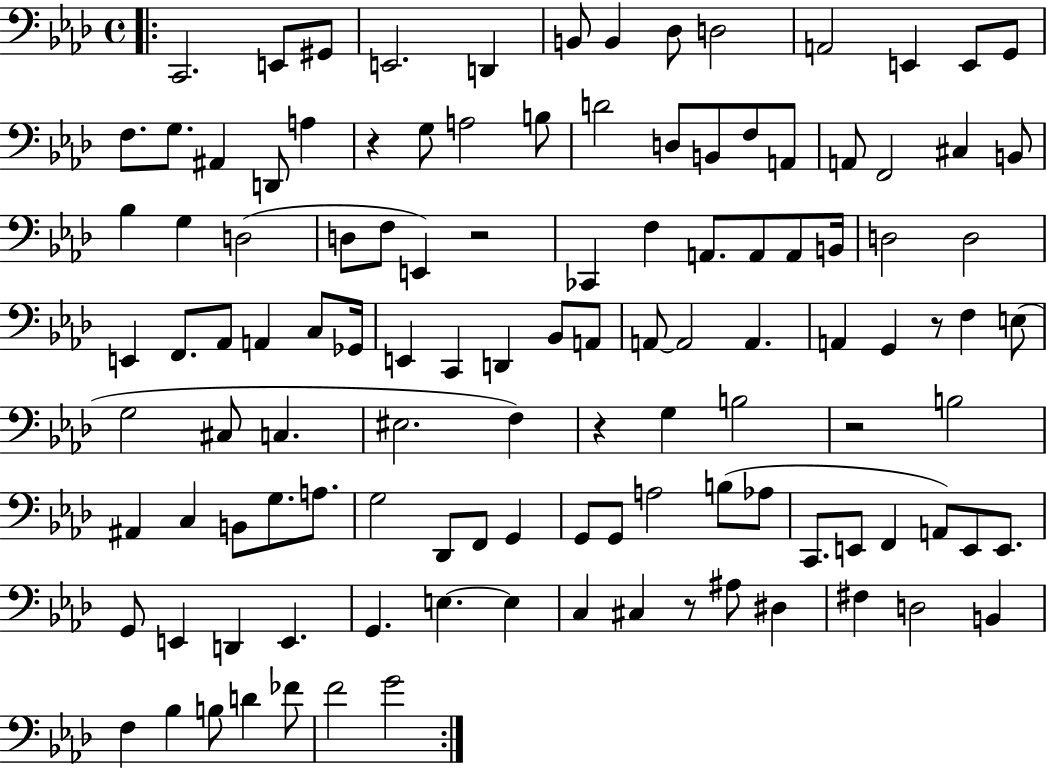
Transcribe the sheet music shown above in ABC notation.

X:1
T:
M:C
L:1/8
K:Ab clef=bass
|: C,,6 =E,, ^G,, | =E,,6 =D,,2 | =B,, =B,,2 D, =D,4 | =A,,4 =E,,2 =E,, G,, |
F,3/2 G,3/2 ^A,,2 =D,, =A,2 | z2 G, =A,4 =B, | =D4 =D, =B,, F, =A,, | =A,, F,,4 ^C,2 =B,, |
B,2 G,2 (=D,4 | =D, F, =E,,2) z4 | _C,,2 F,2 =A,,3/2 =A,, =A,, =B,,/2 | =D,4 =D,4 |
=E,,2 F,,3/2 A,, =A,,2 C, _G,,/2 | =E,,2 C,,2 =D,,2 B,, =A,, | =A,,- =A,,4 =A,,3 | =A,,2 G,,2 z F,2 (=E, |
G,4 ^C, =C,3 | ^E,6 F,2) | z2 G,2 =B,4 | z4 =B,4 |
^A,,2 C,2 =B,, G,3/2 =A,3/2 | G,4 D,, F,, G,,2 | G,, G,, =A,4 (=B, _A, | C,,3/2 =E,, F,,2 =A,,) =E,, =E,,3/2 |
G,, =E,,2 =D,,2 =E,,3 | G,,3 =E,3- =E,2 | C,2 ^C,2 z ^A, ^D,2 | ^F,2 =D,4 =B,,2 |
F,2 B,2 =B, =D2 _F | F4 G4 :|